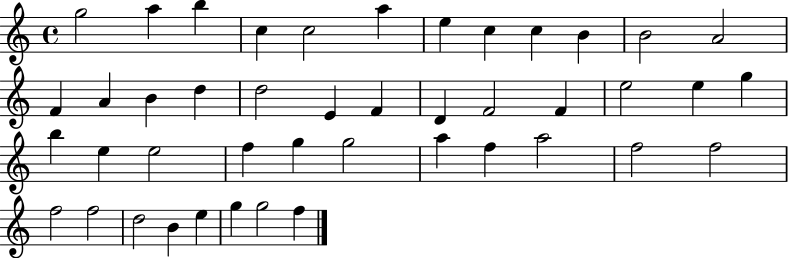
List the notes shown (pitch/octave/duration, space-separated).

G5/h A5/q B5/q C5/q C5/h A5/q E5/q C5/q C5/q B4/q B4/h A4/h F4/q A4/q B4/q D5/q D5/h E4/q F4/q D4/q F4/h F4/q E5/h E5/q G5/q B5/q E5/q E5/h F5/q G5/q G5/h A5/q F5/q A5/h F5/h F5/h F5/h F5/h D5/h B4/q E5/q G5/q G5/h F5/q